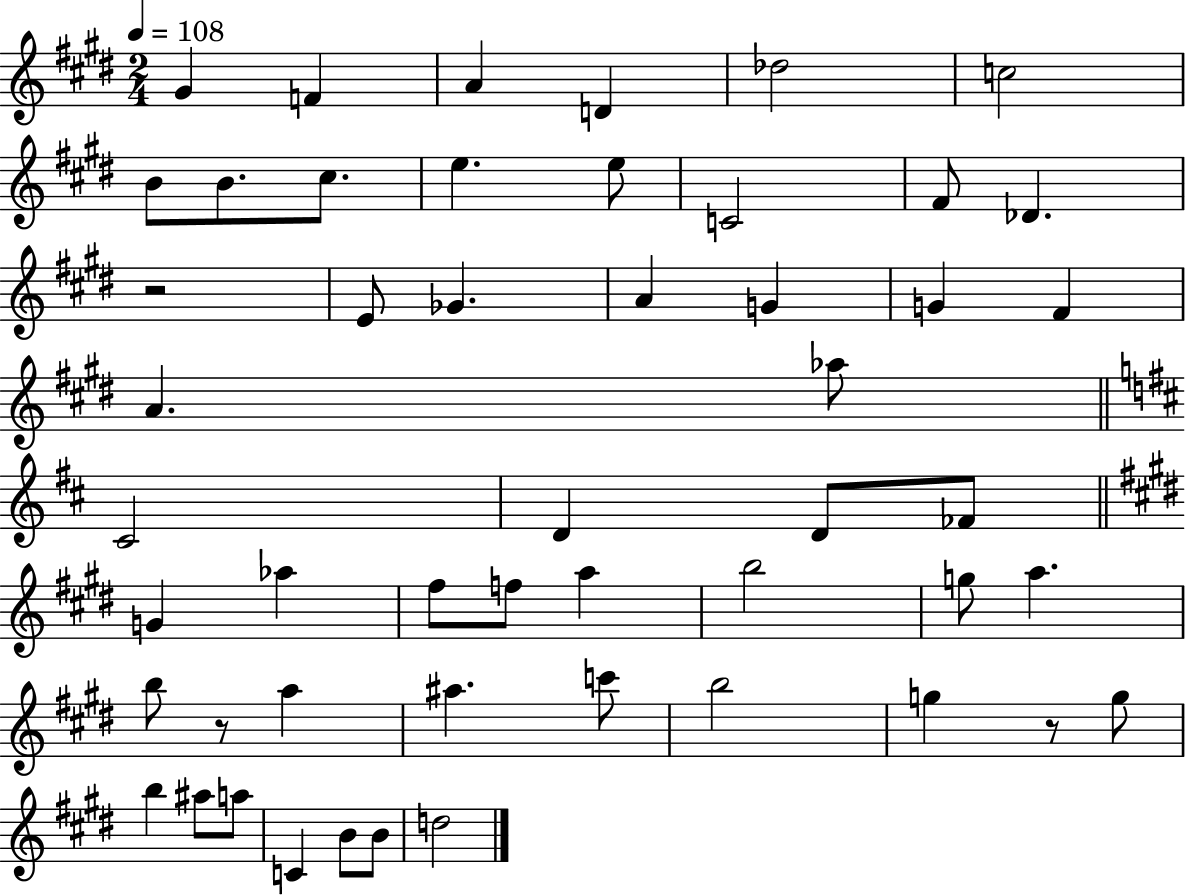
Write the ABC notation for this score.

X:1
T:
M:2/4
L:1/8
Q:1/4=108
K:E
G2 =F2 | A2 =D2 | _d4 | =c4 |
B B3/2 c3/2 | e3 e | =C4 | F _D3 |
z4 | E _G3 | A2 =G2 | =G2 F2 |
A3 _a ||
K:D
C4 | D2 D _F ||
K:E
=G2 _a2 | f =f a2 | b4 | =g a3 |
b z a2 | ^a3 =c' | b4 | =g2 z =g |
b2 ^a =a | =C2 B B | =d4 |]